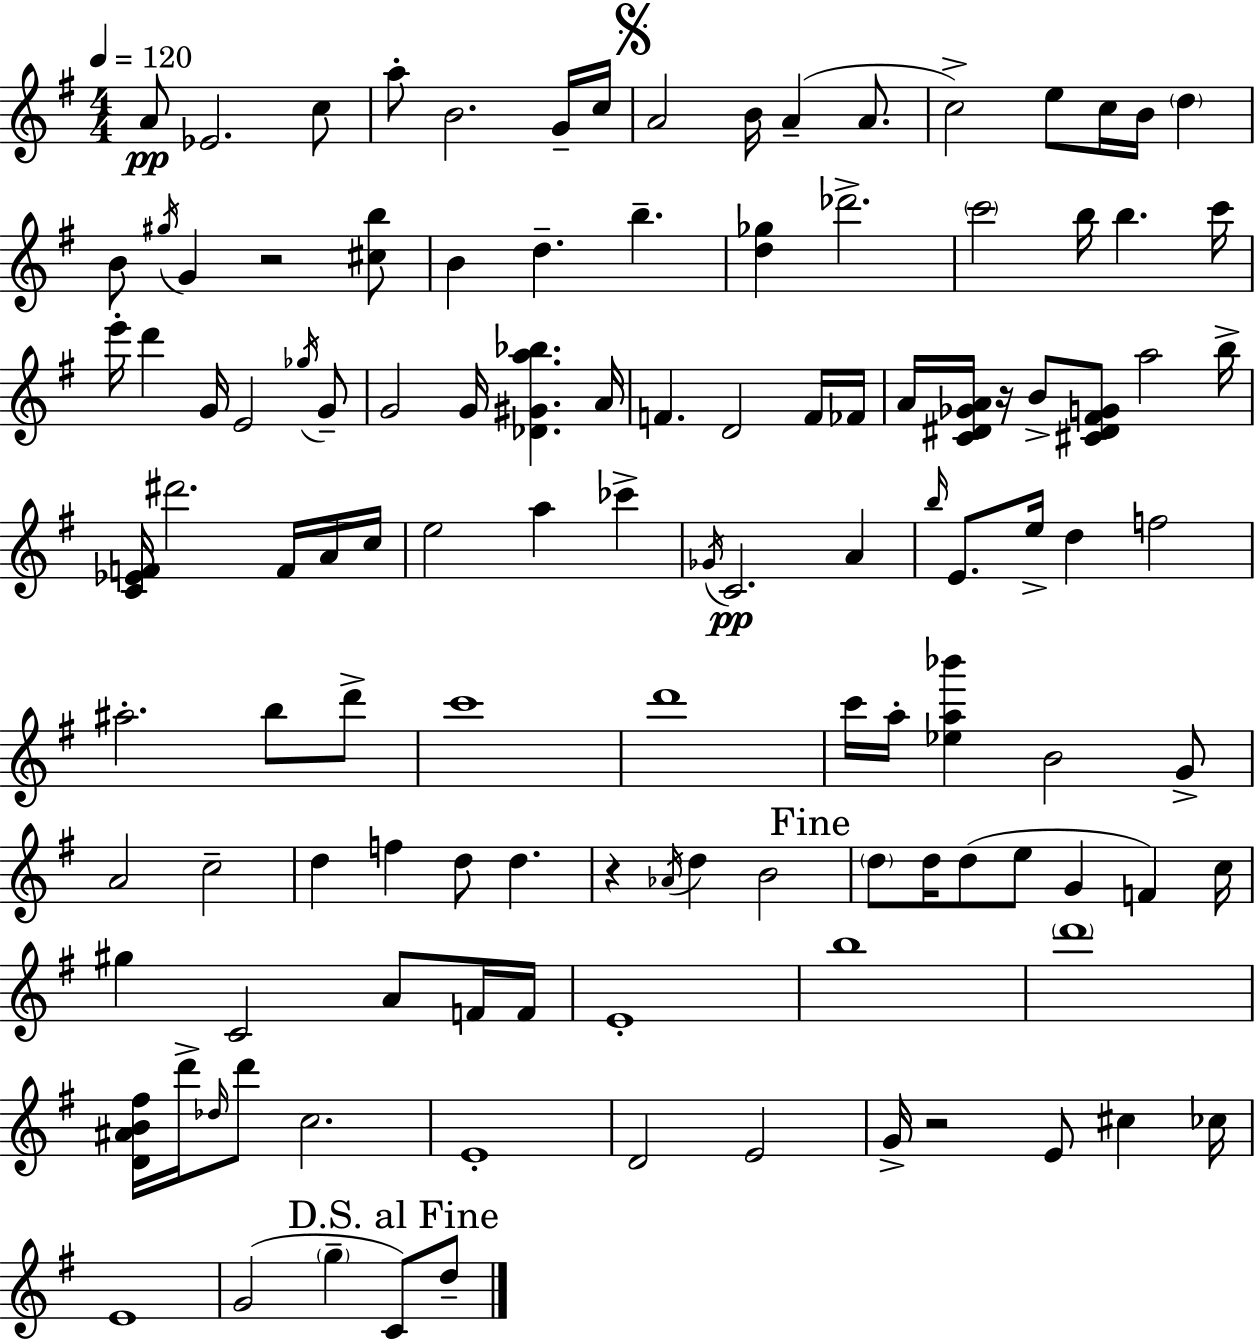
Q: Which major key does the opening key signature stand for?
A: G major